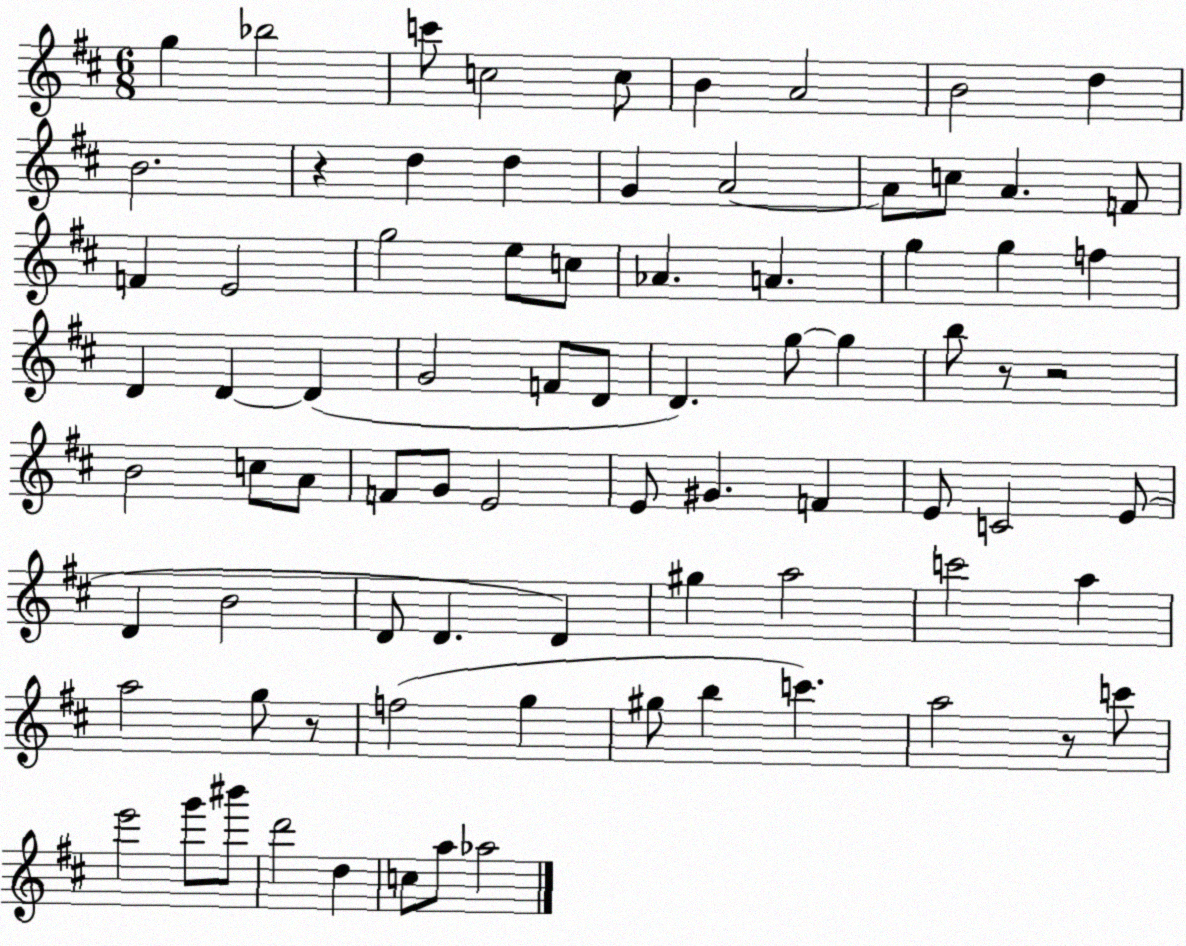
X:1
T:
M:6/8
L:1/8
K:D
g2 _b4 | =c' =c4 =c | B2 A4 | B4 d2 |
B6 | z2 d2 d2 | G2 A4- | A =c A3 =F |
=F2 E4 | g4 e =c | _A3 =A3 | g2 g2 =f2 |
D2 D2- (D2 | G4 =F D | D3) g- g2 | b z z4 |
B4 =c A | =F G E4 | E ^G3 =F2 | E =C4 (E |
D2 B4 | D D3 D2) | ^g2 a4 | =c'4 a2 |
a4 g z | (=f4 g2 | ^g b2 =c'3) | a4 z =c' |
e'4 g' ^b' | d'4 d2 | =c a _a4 |]